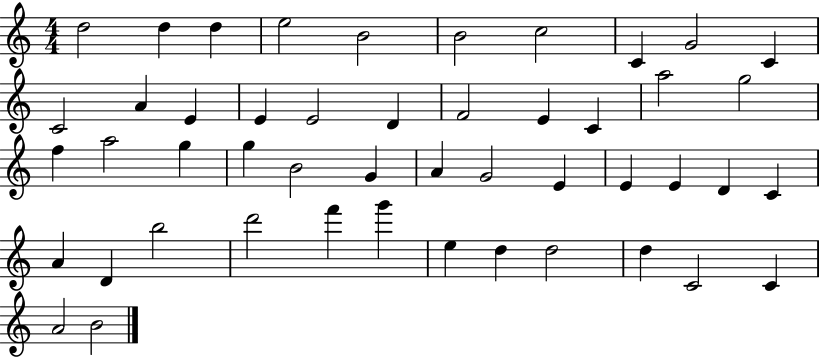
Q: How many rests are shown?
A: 0